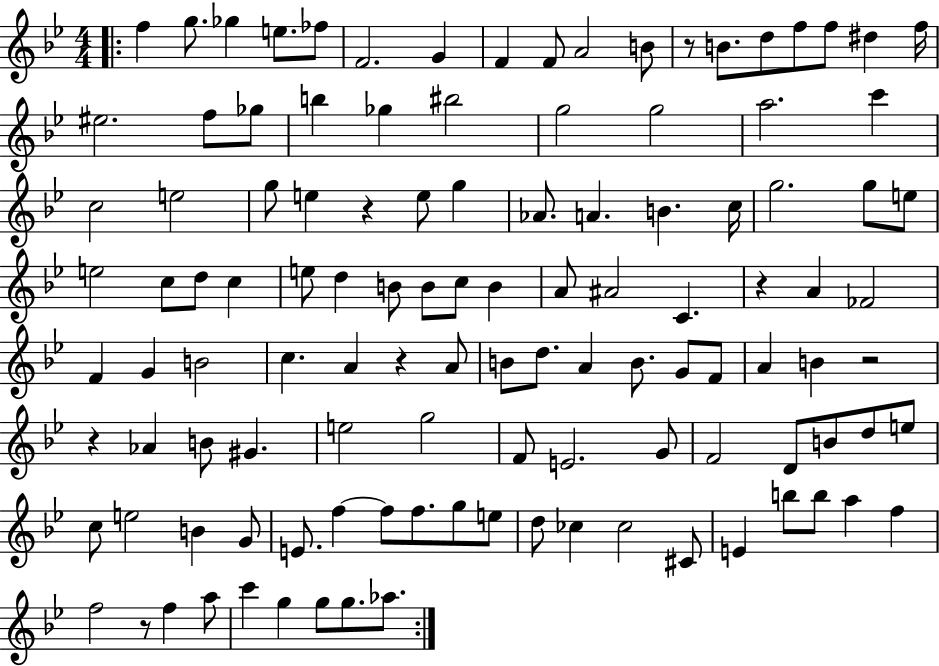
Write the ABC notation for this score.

X:1
T:
M:4/4
L:1/8
K:Bb
|: f2 g3/2 _g2 =e3/2 _f | F6 G2 | F2 F A4 =B | z =B3/2 d f f ^d2 f/2 |
^e6 f _g | =b2 _g2 ^b4 | g4 g4 | a6 c'2 |
c4 =e4 | g =e2 z2 =e g2 | _A3/2 =A3 =B3 c/2 | g6 g =e |
=e4 c d c2 | =e d2 =B =B c =B2 | A ^A4 C3 | z2 A2 _F4 |
F2 G2 =B4 | c3 A2 z2 A | =B d3/2 A2 =B3/2 G F | A2 =B2 z4 |
z2 _A2 =B ^G3 | =e4 g4 | F =E6 G | F4 D =B d =e |
c =e4 =B2 G | =E3/2 f2- f f3/2 g =e | d _c2 _c4 ^C | =E2 =b =b a2 f2 |
f4 z f2 a | c'2 g2 g g3/2 _a3/2 :|